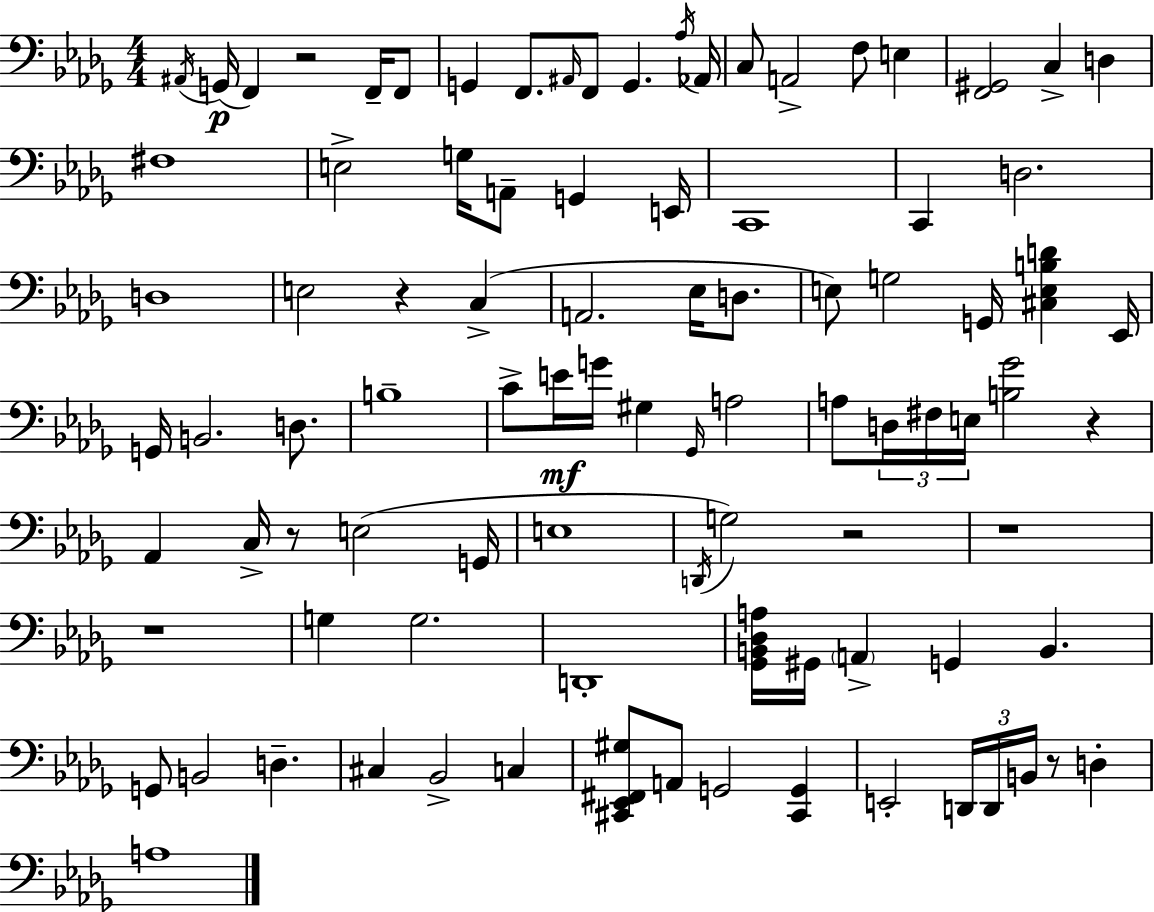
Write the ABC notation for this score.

X:1
T:
M:4/4
L:1/8
K:Bbm clef=bass
{/^A,,/2} (!p!=G,,/2 F,,2) z4 !tenuto!F,,/2 F,, | =G,,2 F,,3/2 {^A,,/2} F,, =G,,3 {/_A,/2} _A,,/2 | C, !accent!=A,,4 F, =E,2 | [F,,^G,,]4 !accent!C,2 =D,2 |
^F,8 | !accent!=E,4 =G,/2 !tenuto!=A,, =G,,2 =E,,/2 | C,,8 | C,,2 =D,6 |
=D,8 | =E,4 z2 (!accent!C,2 | =A,,6 E,/2 =D,3/2 | =E,) =G,4 =G,,/2 [^C,=E,=B,=D]2 _E,,/2 |
=G,,/2 =B,,6 =D,3/2 | !tenuto!=B,8 | !accent!C !mf!=E/2 =G/2 ^G,2 {_G,,/2} =A,4 | =A, (3=D,/2 ^F,/2 =E,/2 [=B,G]4 z2 |
A,,2 !accent!C,/2 z (=E,4 =G,,/2 | =E,8 | {/=D,,/2} =G,4) z4 | z8 |
z8 | =G,2 =G,6 | .=D,,8 | [G,,=B,,D,=A,]/2 ^G,,/2 !accent!=A,,2 =G,,2 =B,,3 |
=G,, =B,,4 !tenuto!=D,3 | ^C,2 !accent!B,,4 =C,2 | [^C,,E,,^F,,^G,] =A,, =G,,4 [^C,,=G,,]2 | .=E,,4 (3=D,,/2 =D,,/2 =B,,/2 z .=D,2 |
=A,8 |]